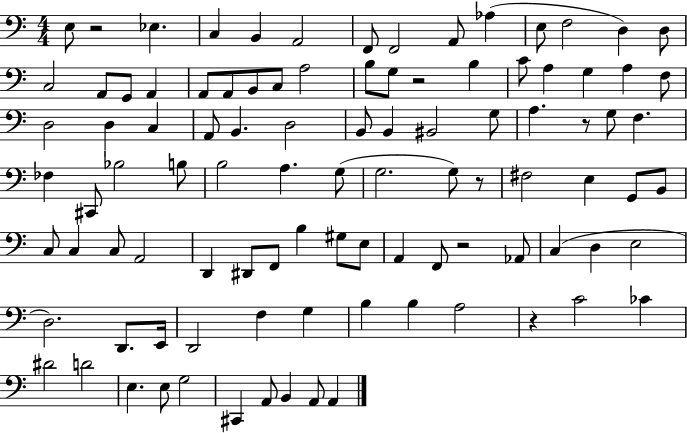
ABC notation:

X:1
T:
M:4/4
L:1/8
K:C clef=bass
E, z4 _E,3 | C,2 B,,2 A,,4 | F,, F,,4 A,, (_A,2 | E, F,4 D,2) D, |
C,4 A,, G,, A,,2 | A,, A,, B,, C, A,4 | B, G, z4 B,2 | C A,2 G,2 A,2 F, |
D,4 D,2 C,2 | A,, B,,3 D,4 | B,, B,,2 ^B,,4 G, | A,3 z G, F,3 |
_F,2 ^C,, _B,4 =B, | B,4 A,3 (G, | G,6 G,) z | ^F,4 E,2 G,, B,, |
C, C,2 C, A,,4 | D,,2 ^D,, F,, B,2 ^G, E, | A,,2 F,, z4 _A,, | (C,2 D,2 E,4 |
D,6) D,,3/2 E,,/2 | D,,4 F,2 G,2 | B,2 B,2 A,4 | z2 C4 _C2 |
^D4 =D4 | E,3 E, G,4 | ^C,,2 A,, B,,2 A,, A,,2 |]